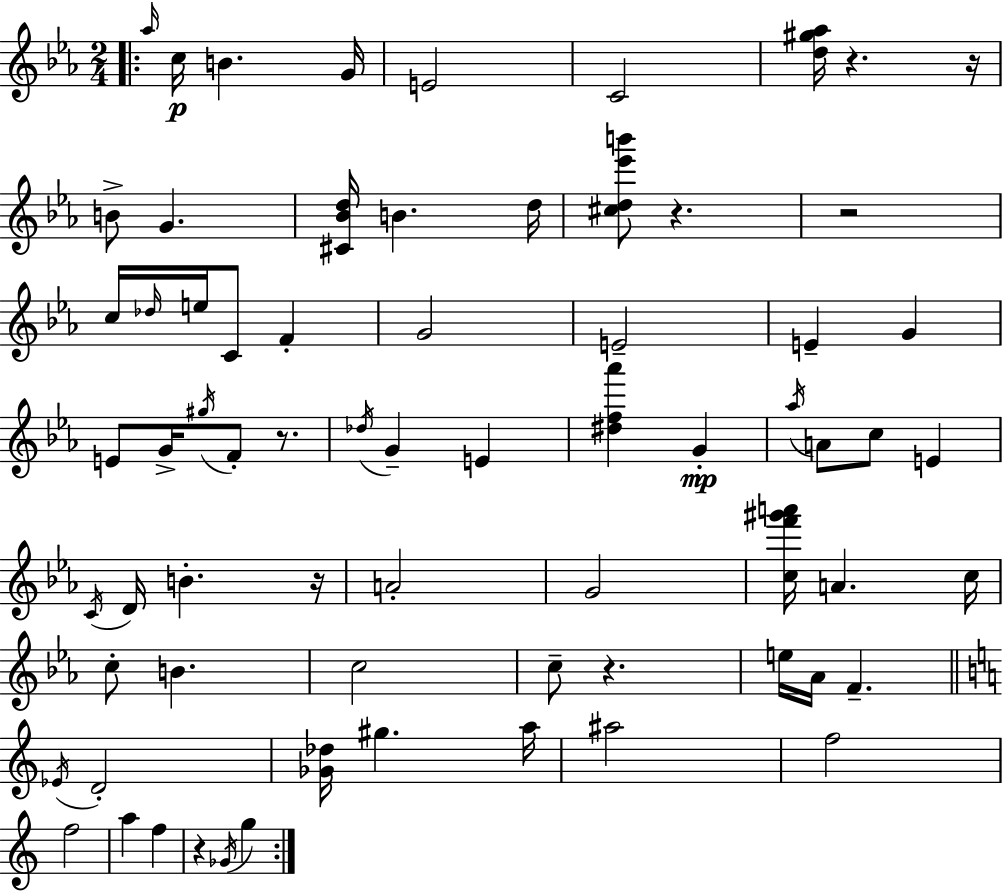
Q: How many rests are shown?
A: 8